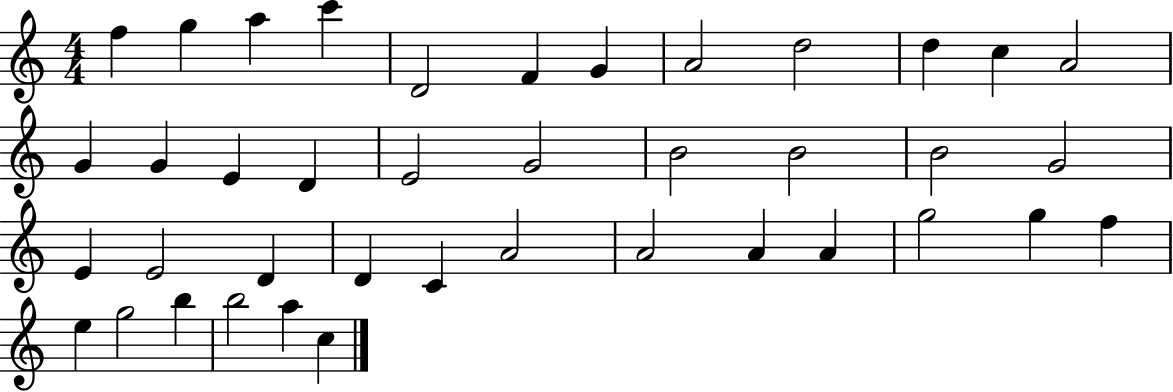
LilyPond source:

{
  \clef treble
  \numericTimeSignature
  \time 4/4
  \key c \major
  f''4 g''4 a''4 c'''4 | d'2 f'4 g'4 | a'2 d''2 | d''4 c''4 a'2 | \break g'4 g'4 e'4 d'4 | e'2 g'2 | b'2 b'2 | b'2 g'2 | \break e'4 e'2 d'4 | d'4 c'4 a'2 | a'2 a'4 a'4 | g''2 g''4 f''4 | \break e''4 g''2 b''4 | b''2 a''4 c''4 | \bar "|."
}